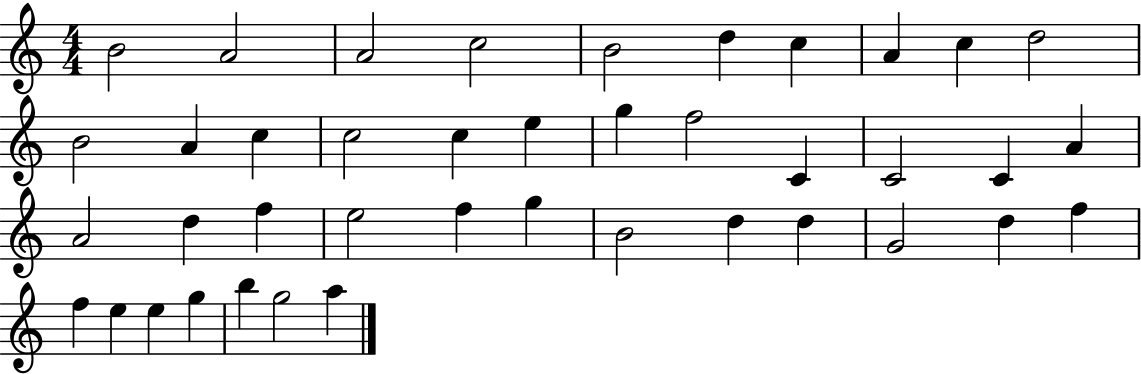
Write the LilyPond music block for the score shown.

{
  \clef treble
  \numericTimeSignature
  \time 4/4
  \key c \major
  b'2 a'2 | a'2 c''2 | b'2 d''4 c''4 | a'4 c''4 d''2 | \break b'2 a'4 c''4 | c''2 c''4 e''4 | g''4 f''2 c'4 | c'2 c'4 a'4 | \break a'2 d''4 f''4 | e''2 f''4 g''4 | b'2 d''4 d''4 | g'2 d''4 f''4 | \break f''4 e''4 e''4 g''4 | b''4 g''2 a''4 | \bar "|."
}